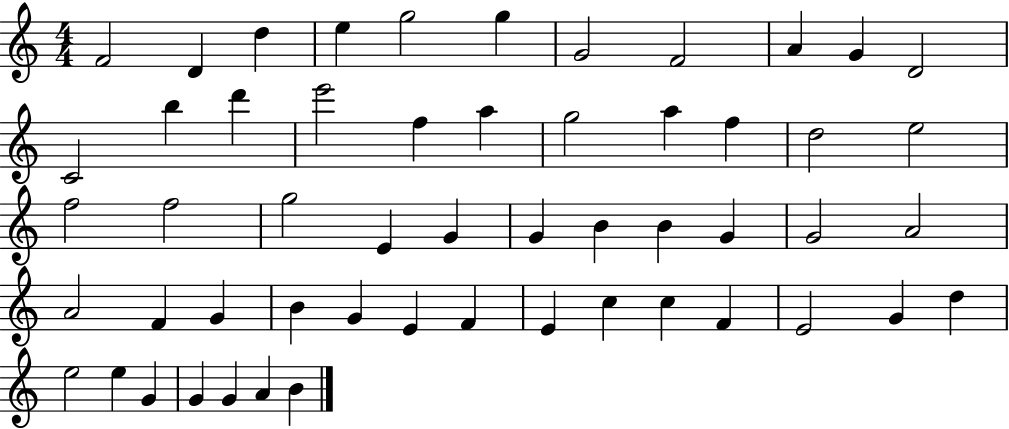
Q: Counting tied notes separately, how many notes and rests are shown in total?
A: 54